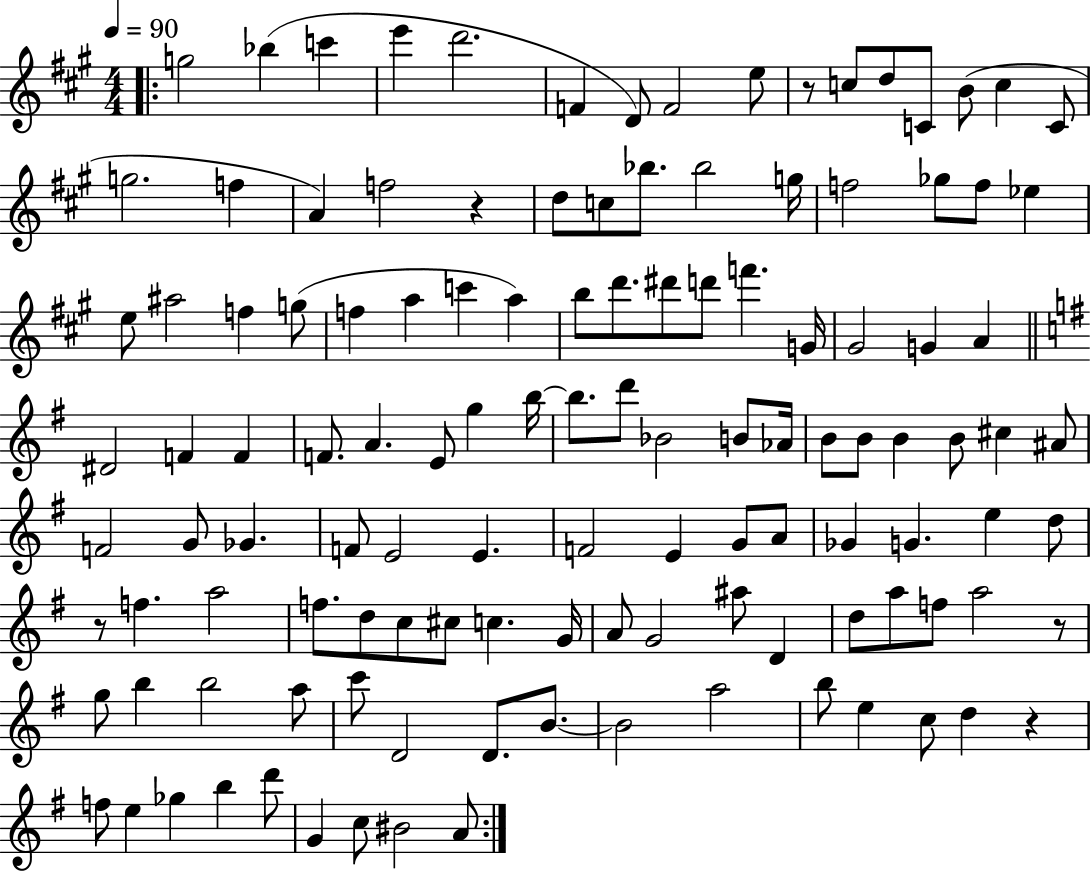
G5/h Bb5/q C6/q E6/q D6/h. F4/q D4/e F4/h E5/e R/e C5/e D5/e C4/e B4/e C5/q C4/e G5/h. F5/q A4/q F5/h R/q D5/e C5/e Bb5/e. Bb5/h G5/s F5/h Gb5/e F5/e Eb5/q E5/e A#5/h F5/q G5/e F5/q A5/q C6/q A5/q B5/e D6/e. D#6/e D6/e F6/q. G4/s G#4/h G4/q A4/q D#4/h F4/q F4/q F4/e. A4/q. E4/e G5/q B5/s B5/e. D6/e Bb4/h B4/e Ab4/s B4/e B4/e B4/q B4/e C#5/q A#4/e F4/h G4/e Gb4/q. F4/e E4/h E4/q. F4/h E4/q G4/e A4/e Gb4/q G4/q. E5/q D5/e R/e F5/q. A5/h F5/e. D5/e C5/e C#5/e C5/q. G4/s A4/e G4/h A#5/e D4/q D5/e A5/e F5/e A5/h R/e G5/e B5/q B5/h A5/e C6/e D4/h D4/e. B4/e. B4/h A5/h B5/e E5/q C5/e D5/q R/q F5/e E5/q Gb5/q B5/q D6/e G4/q C5/e B#4/h A4/e